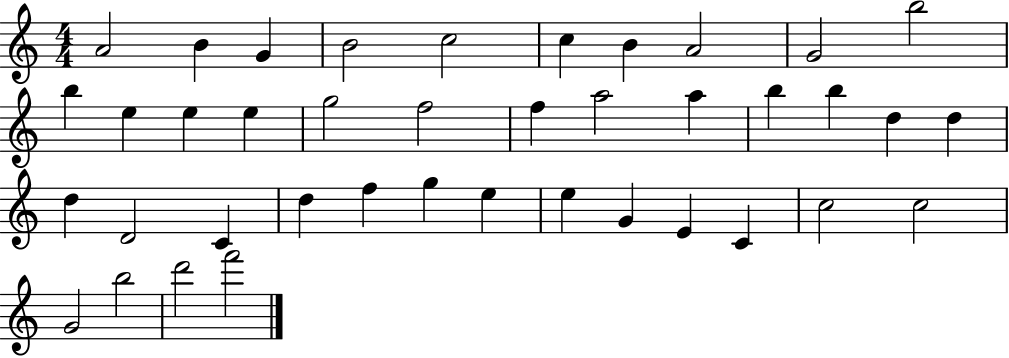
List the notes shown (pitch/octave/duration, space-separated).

A4/h B4/q G4/q B4/h C5/h C5/q B4/q A4/h G4/h B5/h B5/q E5/q E5/q E5/q G5/h F5/h F5/q A5/h A5/q B5/q B5/q D5/q D5/q D5/q D4/h C4/q D5/q F5/q G5/q E5/q E5/q G4/q E4/q C4/q C5/h C5/h G4/h B5/h D6/h F6/h